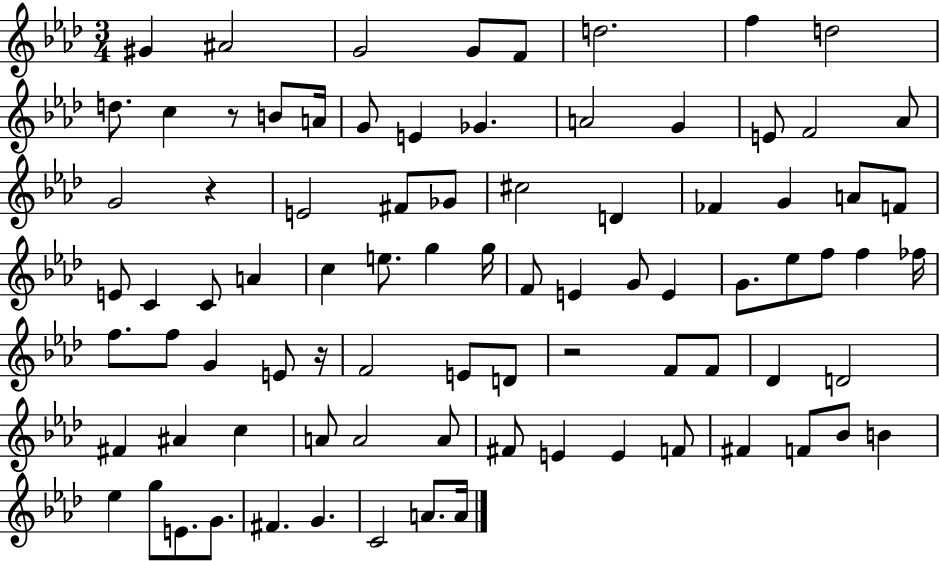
X:1
T:
M:3/4
L:1/8
K:Ab
^G2 ^A4 | G4 G F | =d6 | f2 =d4 |
=d3/2 c2 z =B =A/2 | G =E2 _G3 | =A4 G2 | =E F4 A |
G4 z2 | =E4 ^F _G | ^c4 =D2 | _F2 G2 =A =F |
=E C2 C =A2 | c2 =e3/2 g2 g/2 | F =E2 G =E2 | G3/2 e f f2 _f/2 |
f3/2 f G2 =E z/2 | F4 =E =D | z4 F F | D2 =D4 |
^F2 ^A2 c2 | =A =A4 =A | ^F =E2 =E2 =F | ^F2 =F B =B2 |
e2 g =E3/2 G3/2 | ^F3 G3 | C4 =A3/2 =A/2 |]